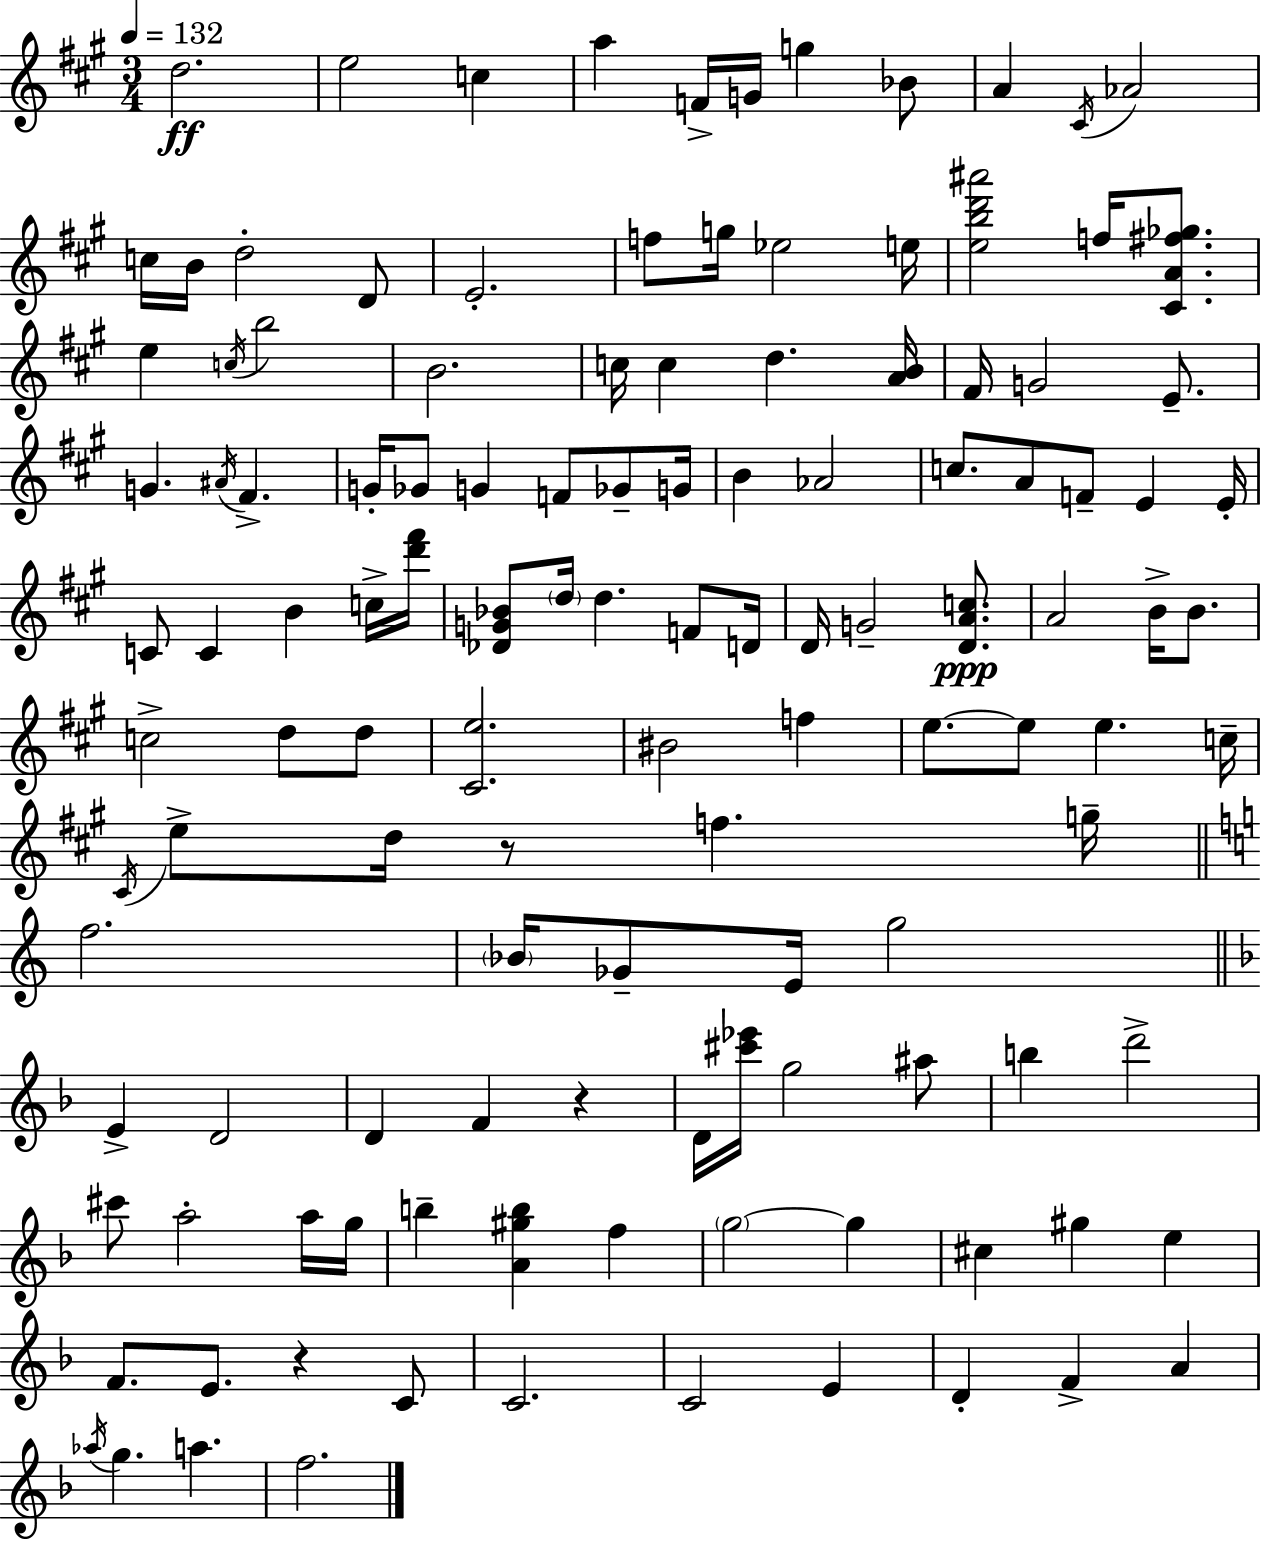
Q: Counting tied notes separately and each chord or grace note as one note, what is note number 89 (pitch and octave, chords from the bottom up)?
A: D4